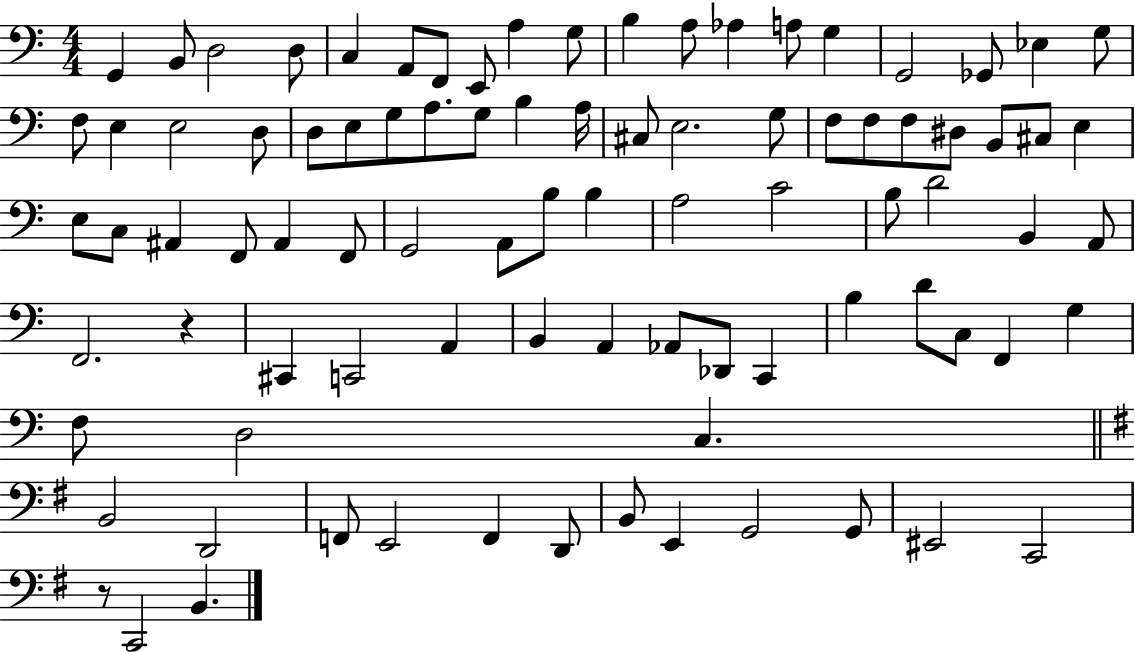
G2/q B2/e D3/h D3/e C3/q A2/e F2/e E2/e A3/q G3/e B3/q A3/e Ab3/q A3/e G3/q G2/h Gb2/e Eb3/q G3/e F3/e E3/q E3/h D3/e D3/e E3/e G3/e A3/e. G3/e B3/q A3/s C#3/e E3/h. G3/e F3/e F3/e F3/e D#3/e B2/e C#3/e E3/q E3/e C3/e A#2/q F2/e A#2/q F2/e G2/h A2/e B3/e B3/q A3/h C4/h B3/e D4/h B2/q A2/e F2/h. R/q C#2/q C2/h A2/q B2/q A2/q Ab2/e Db2/e C2/q B3/q D4/e C3/e F2/q G3/q F3/e D3/h C3/q. B2/h D2/h F2/e E2/h F2/q D2/e B2/e E2/q G2/h G2/e E#2/h C2/h R/e C2/h B2/q.